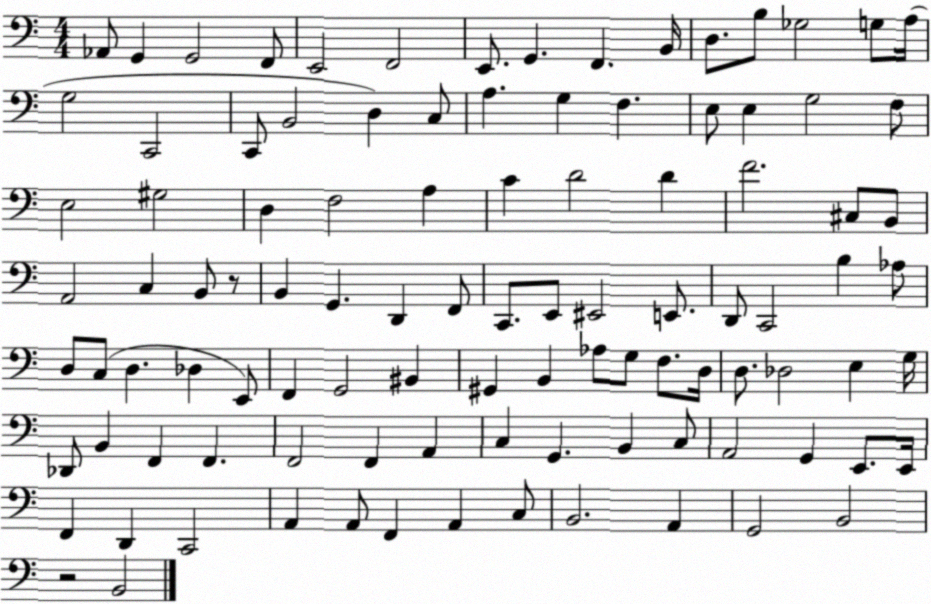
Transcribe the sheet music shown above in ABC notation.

X:1
T:
M:4/4
L:1/8
K:C clef=bass
_A,, G,,2 G,,4 F,, | E,,4 F,,4 | E,,3/2 G,,3 F,,3 B,,/2 | D,3/2 B, _G,4 =G, (A,/2 |
G,4 C,,4 | C,, B,,4 D,2) C, | A,3 G,2 F,3 | E, E,2 G,4 F, |
E,4 ^G,4 | D,2 F,4 A,2 | C2 D4 D2 | F6 ^C, B,, |
A,,4 C,2 B,, z | B,,2 G,,3 D,,2 F,, | C,,3/2 E,, ^E,,4 =E,,3/2 | D,, C,,4 B,2 _A, |
D, (C, D,3 _D,2 E,,) | F,,2 G,,4 ^B,,2 | ^G,,2 B,,2 _A, =G, F,3/2 D,/2 | D,3/2 _D,4 E,2 G,/2 |
_D,, B,,2 F,,2 F,,3 | F,,4 F,,2 A,,2 | C,2 G,,3 B,,2 C, | A,,4 G,,2 E,,3/2 E,,/2 |
F,,2 D,,2 C,,4 | A,,2 A,, F,,2 A,,2 C, | B,,6 A,,2 | G,,4 B,,4 |
z4 B,,4 |]